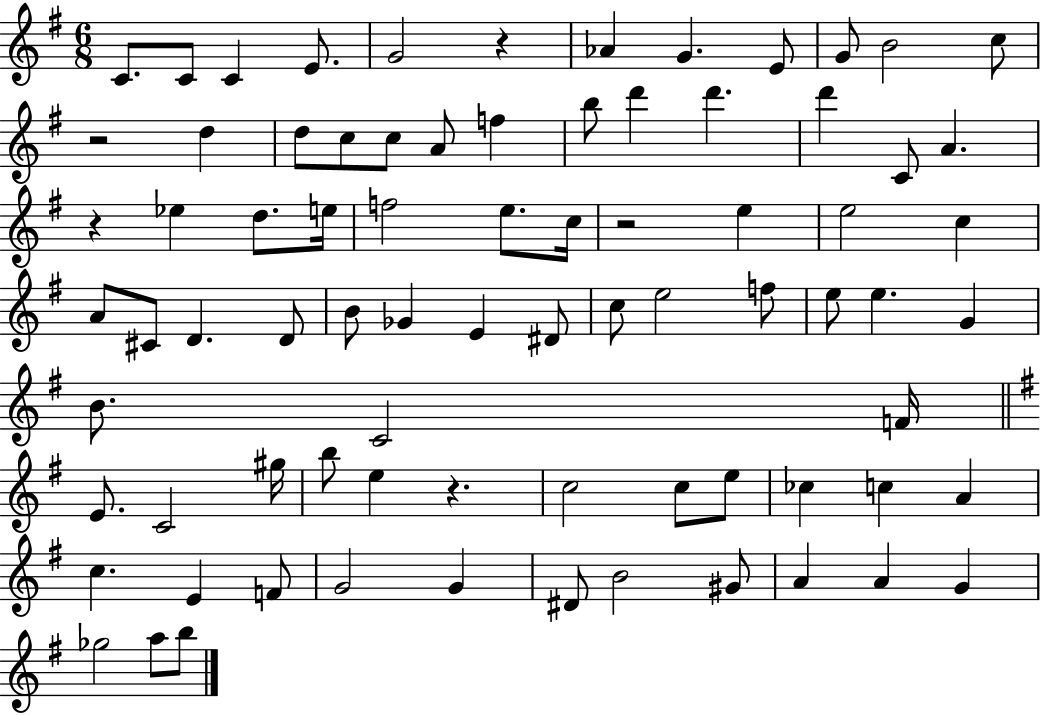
X:1
T:
M:6/8
L:1/8
K:G
C3/2 C C2 E3/2 | G4 z2 | _A2 G3 E | G B4 c |
z4 d2 | d c c A =f2 | b d'2 d'3 | d'2 C A3 |
z2 _e2 d3/2 =e/2 | =f4 e3/2 c/2 | z4 e2 | e4 c2 |
A ^C D3 D | B _G2 E2 ^D | c e4 =f | e e3 G2 |
B3/2 C4 =F/2 ||
K:G
E3/2 C4 ^g/2 | b e2 z3 | c4 c e | _c2 =c2 A2 |
c3 E2 =F | G4 G2 | ^D B4 ^G | A2 A2 G2 |
_g4 a b |]